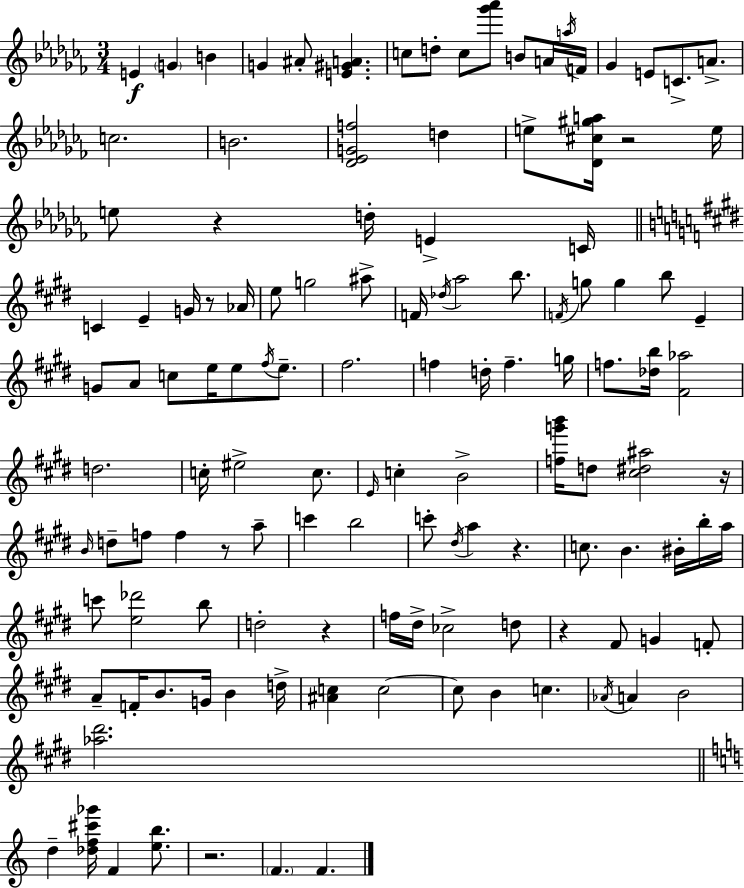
E4/q G4/q B4/q G4/q A#4/e [E4,G#4,A4]/q. C5/e D5/e C5/e [Gb6,Ab6]/e B4/e A4/s {A5/s} F4/s Gb4/q E4/e C4/e. A4/e. C5/h. B4/h. [Db4,Eb4,G4,F5]/h D5/q E5/e [Db4,C#5,G#5,A5]/s R/h E5/s E5/e R/q D5/s E4/q C4/s C4/q E4/q G4/s R/e Ab4/s E5/e G5/h A#5/e F4/s {Db5/s} A5/h B5/e. {F4/s} G5/e G5/q B5/e E4/q G4/e A4/e C5/e E5/s E5/e {F#5/s} E5/e. F#5/h. F5/q D5/s F5/q. G5/s F5/e. [Db5,B5]/s [F#4,Ab5]/h D5/h. C5/s E#5/h C5/e. {E4/s} C5/q B4/h [F5,G6,B6]/s D5/e [C#5,D#5,A#5]/h R/s {B4/s} D5/e F5/e F5/q R/e A5/e C6/q B5/h C6/e {D#5/s} A5/q R/q. C5/e. B4/q. B#4/s B5/s A5/s C6/e [E5,Db6]/h B5/e D5/h R/q F5/s D#5/s Cb5/h D5/e R/q F#4/e G4/q F4/e A4/e F4/s B4/e. G4/s B4/q D5/s [A#4,C5]/q C5/h C5/e B4/q C5/q. {Ab4/s} A4/q B4/h [Ab5,D#6]/h. D5/q [Db5,F5,C#6,Gb6]/s F4/q [E5,B5]/e. R/h. F4/q. F4/q.